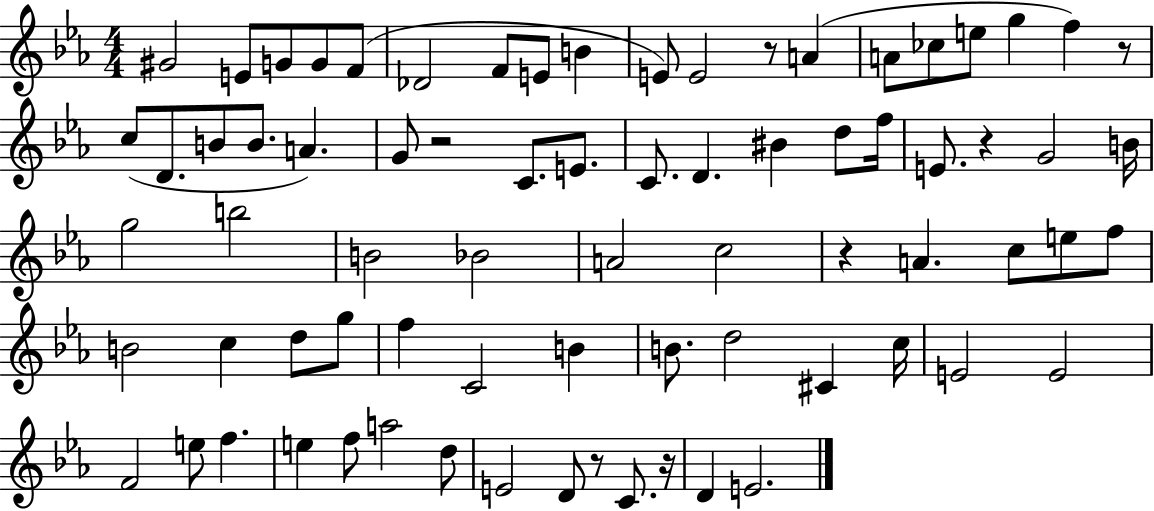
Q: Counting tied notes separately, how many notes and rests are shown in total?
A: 75